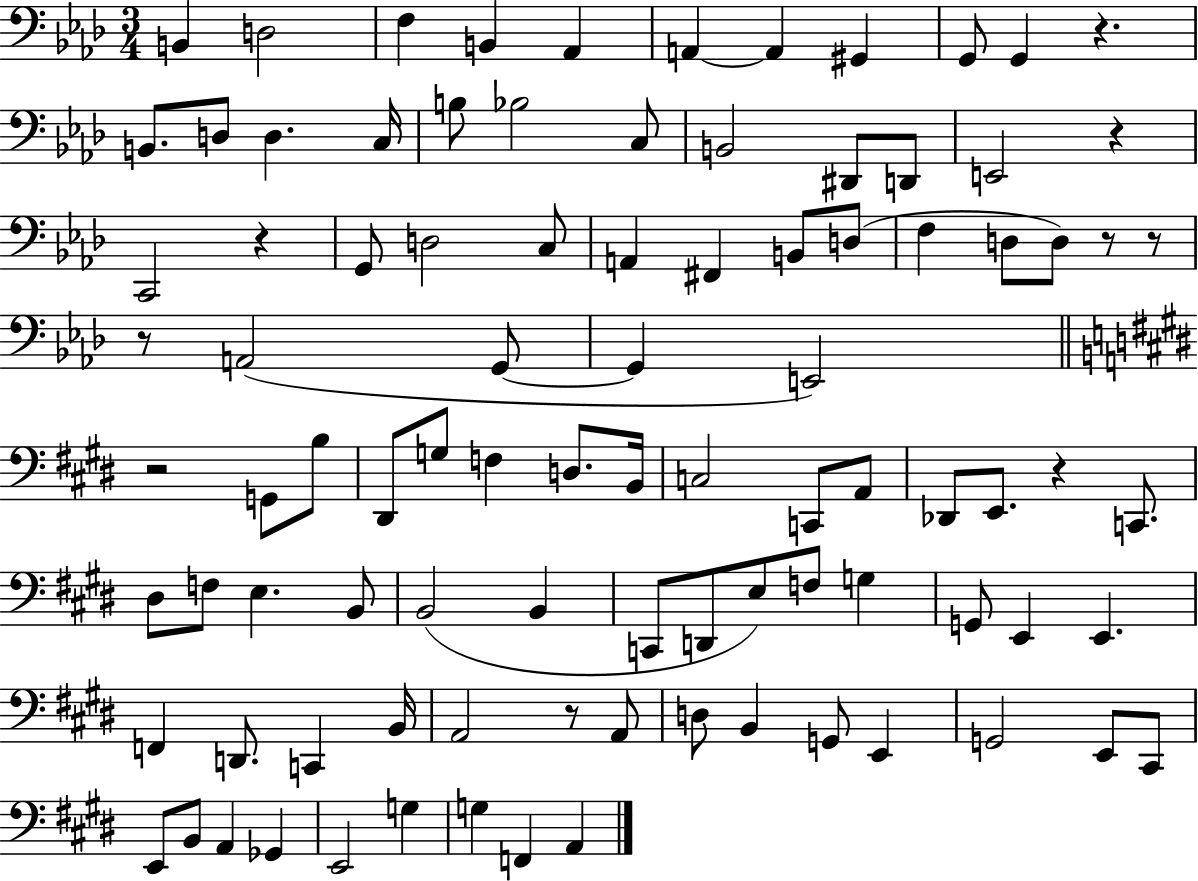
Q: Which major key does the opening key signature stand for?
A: Ab major